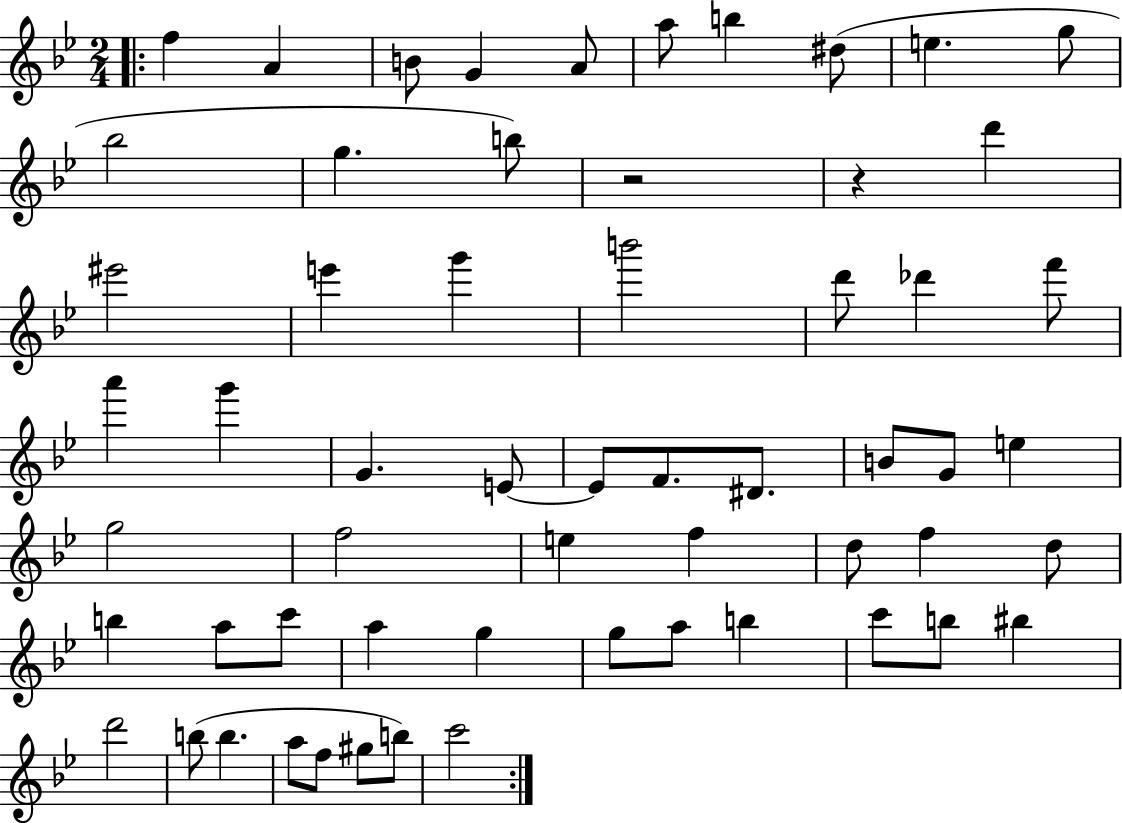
F5/q A4/q B4/e G4/q A4/e A5/e B5/q D#5/e E5/q. G5/e Bb5/h G5/q. B5/e R/h R/q D6/q E#6/h E6/q G6/q B6/h D6/e Db6/q F6/e A6/q G6/q G4/q. E4/e E4/e F4/e. D#4/e. B4/e G4/e E5/q G5/h F5/h E5/q F5/q D5/e F5/q D5/e B5/q A5/e C6/e A5/q G5/q G5/e A5/e B5/q C6/e B5/e B#5/q D6/h B5/e B5/q. A5/e F5/e G#5/e B5/e C6/h